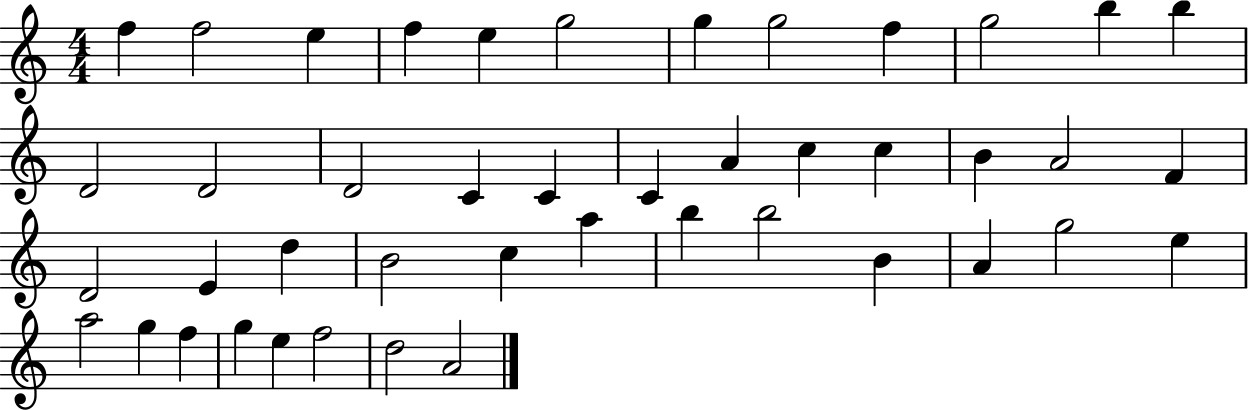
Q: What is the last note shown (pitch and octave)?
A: A4